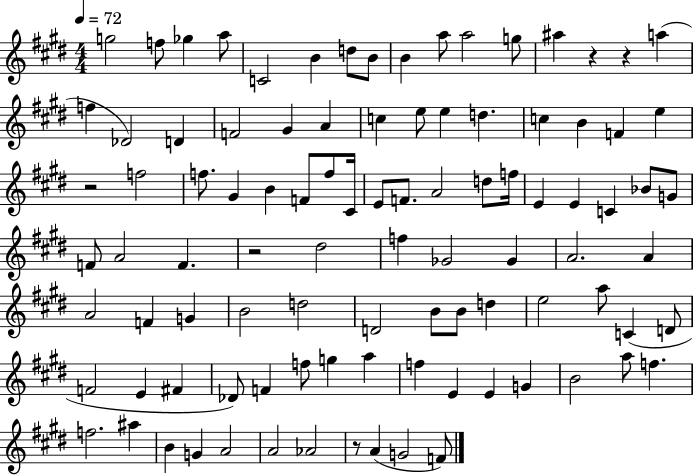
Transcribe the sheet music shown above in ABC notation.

X:1
T:
M:4/4
L:1/8
Q:1/4=72
K:E
=g4 =f _g2 a | =C4 B2 =d B | B2 a a4 =g | ^a2 z2 z2 (=a2 |
=f2 _D4) =D2 | =F4 G2 A2 | =c2 e e2 =d3 | =c2 B2 =F2 e2 |
z4 =f4 | =f3/2 G2 B2 =F =f C/2 | E =F3/2 A4 =d =f/2 | E2 E2 =C2 _B =G |
=F A4 =F3 | z4 d4 | =f2 _G4 _G2 | A6 A2 |
A4 =F2 =G2 | B4 =d4 | =D4 B B =d2 | e4 a (=C2 =D |
=F4 E2 ^F2 | _D) =F2 =f =g2 a2 | =f2 E2 E2 =G2 | B4 a =f3 |
=f6 ^a2 | B2 =G2 A4 | A4 _A4 | z (A2 =G4 =F) |]